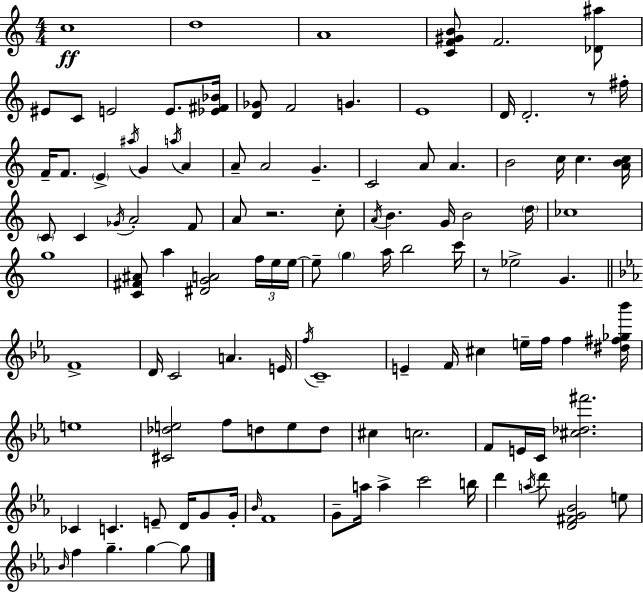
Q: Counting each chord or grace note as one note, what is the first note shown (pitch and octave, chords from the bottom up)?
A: C5